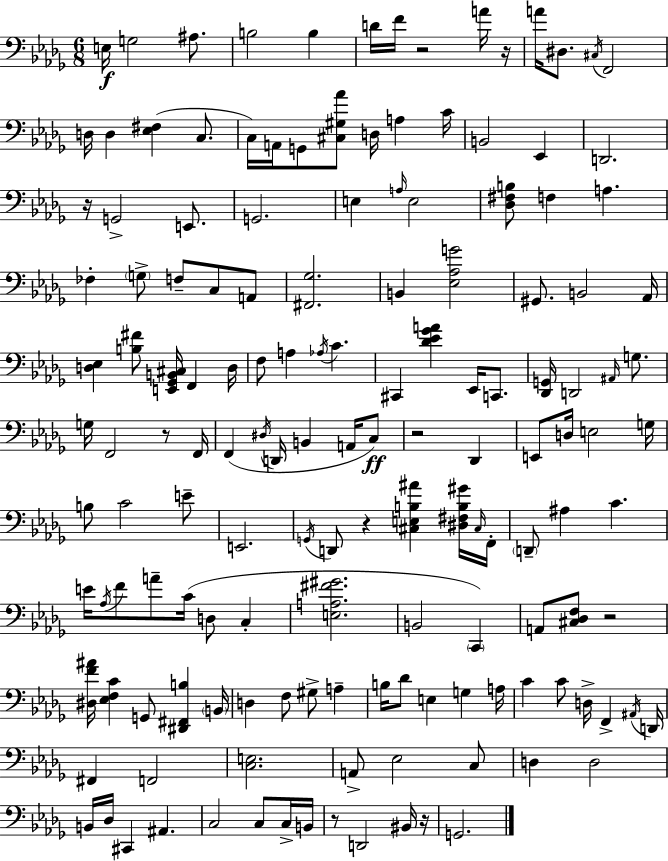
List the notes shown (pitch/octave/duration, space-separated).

E3/s G3/h A#3/e. B3/h B3/q D4/s F4/s R/h A4/s R/s A4/s D#3/e. {C#3/s} F2/h D3/s D3/q [Eb3,F#3]/q C3/e. C3/s A2/s G2/e [C#3,G#3,Ab4]/e D3/s A3/q C4/s B2/h Eb2/q D2/h. R/s G2/h E2/e. G2/h. E3/q {A3/s} E3/h [Db3,F#3,B3]/e F3/q A3/q. Fb3/q G3/e F3/e C3/e A2/e [F#2,Gb3]/h. B2/q [Eb3,Ab3,G4]/h G#2/e. B2/h Ab2/s [D3,Eb3]/q [B3,F#4]/e [E2,Gb2,B2,C#3]/s F2/q D3/s F3/e A3/q {Ab3/s} C4/q. C#2/q [Db4,Eb4,Gb4,A4]/q Eb2/s C2/e. [Db2,G2]/s D2/h {A#2/s} G3/e. G3/s F2/h R/e F2/s F2/q {D#3/s} D2/s B2/q A2/s C3/e R/h Db2/q E2/e D3/s E3/h G3/s B3/e C4/h E4/e E2/h. {G2/s} D2/e R/q [C#3,E3,B3,A#4]/q [D#3,F#3,B3,G#4]/s {C#3/s} F2/s D2/e A#3/q C4/q. E4/s {Ab3/s} F4/e A4/e C4/s D3/e C3/q [E3,A3,F#4,G#4]/h. B2/h C2/q A2/e [C#3,Db3,F3]/e R/h [D#3,F4,A#4]/s [Eb3,F3,C4]/q G2/e [D#2,F#2,B3]/q B2/s D3/q F3/e G#3/e A3/q B3/s Db4/e E3/q G3/q A3/s C4/q C4/e D3/s F2/q {A#2/s} D2/s F#2/q F2/h [C3,E3]/h. A2/e Eb3/h C3/e D3/q D3/h B2/s Db3/s C#2/q A#2/q. C3/h C3/e C3/s B2/s R/e D2/h B#2/s R/s G2/h.